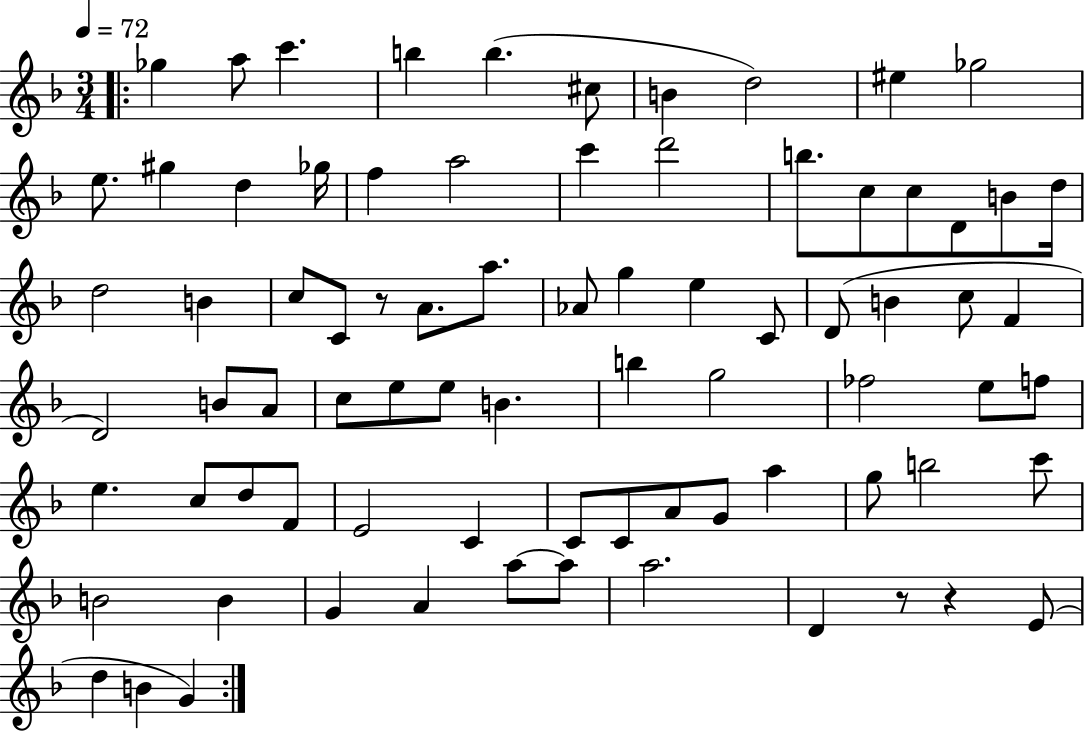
Gb5/q A5/e C6/q. B5/q B5/q. C#5/e B4/q D5/h E#5/q Gb5/h E5/e. G#5/q D5/q Gb5/s F5/q A5/h C6/q D6/h B5/e. C5/e C5/e D4/e B4/e D5/s D5/h B4/q C5/e C4/e R/e A4/e. A5/e. Ab4/e G5/q E5/q C4/e D4/e B4/q C5/e F4/q D4/h B4/e A4/e C5/e E5/e E5/e B4/q. B5/q G5/h Fb5/h E5/e F5/e E5/q. C5/e D5/e F4/e E4/h C4/q C4/e C4/e A4/e G4/e A5/q G5/e B5/h C6/e B4/h B4/q G4/q A4/q A5/e A5/e A5/h. D4/q R/e R/q E4/e D5/q B4/q G4/q